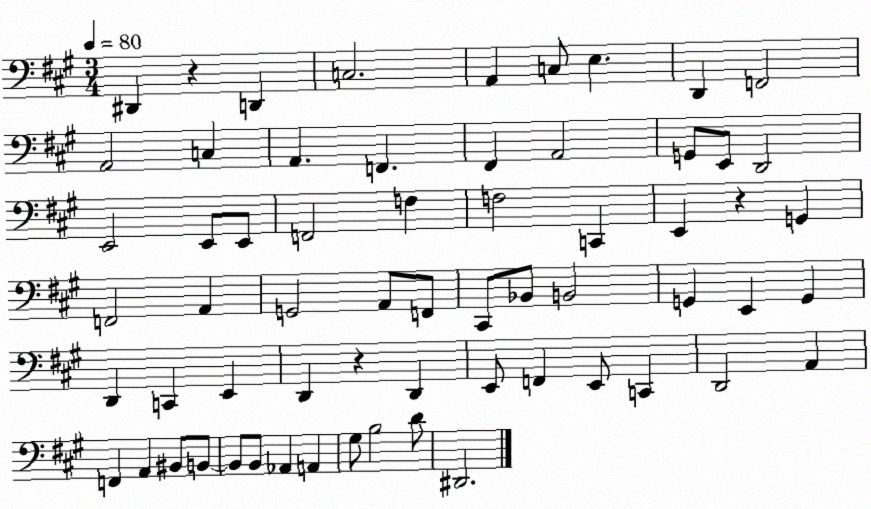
X:1
T:
M:3/4
L:1/8
Q:1/4=80
K:A clef=bass
^D,,2 z2 =D,,2 | =C,6 | A,,2 =C, E,3 | D,,2 =F,,4 |
A,,4 =C,2 | A,,3 =F,,3 | F,,2 A,,4 | =G,, E,, D,,4 |
E,,4 E,, E,, | =F,,4 =F,2 | =F,4 =C,,2 | E,,2 z2 =G,,2 |
=F,,4 A,,2 | =G,,4 A,, =F,, | C,, _B,, =B,,4 | =G,,2 E,,2 =G,,2 |
D,,2 =C,,2 E,,2 | D,,2 z2 D,,2 | E,, =F,,2 E,, =C,,2 | D,,4 A,,2 |
=F,,2 A,,2 ^B,, =B,,- | B,, B,, _A,,2 =A,,2 | G, B,4 D | ^D,,6 |]